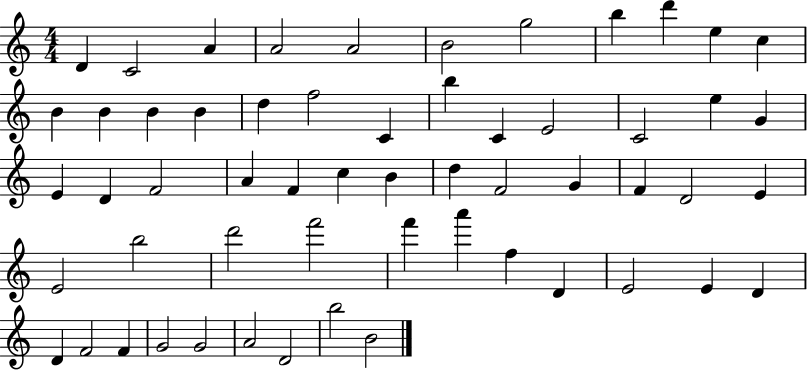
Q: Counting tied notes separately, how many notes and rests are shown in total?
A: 57